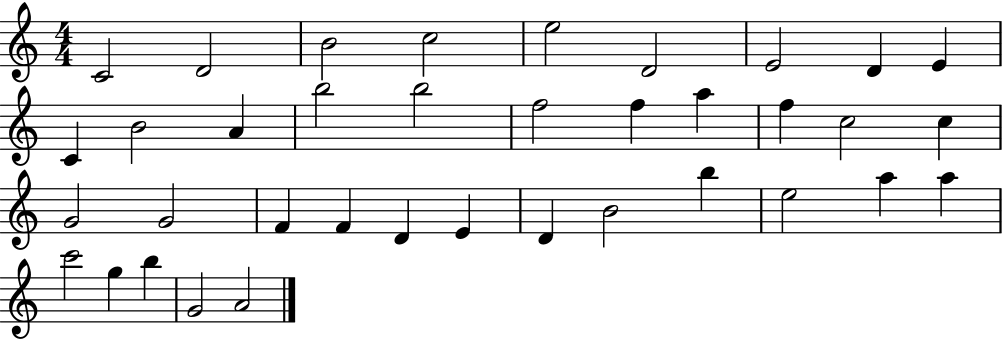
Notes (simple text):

C4/h D4/h B4/h C5/h E5/h D4/h E4/h D4/q E4/q C4/q B4/h A4/q B5/h B5/h F5/h F5/q A5/q F5/q C5/h C5/q G4/h G4/h F4/q F4/q D4/q E4/q D4/q B4/h B5/q E5/h A5/q A5/q C6/h G5/q B5/q G4/h A4/h